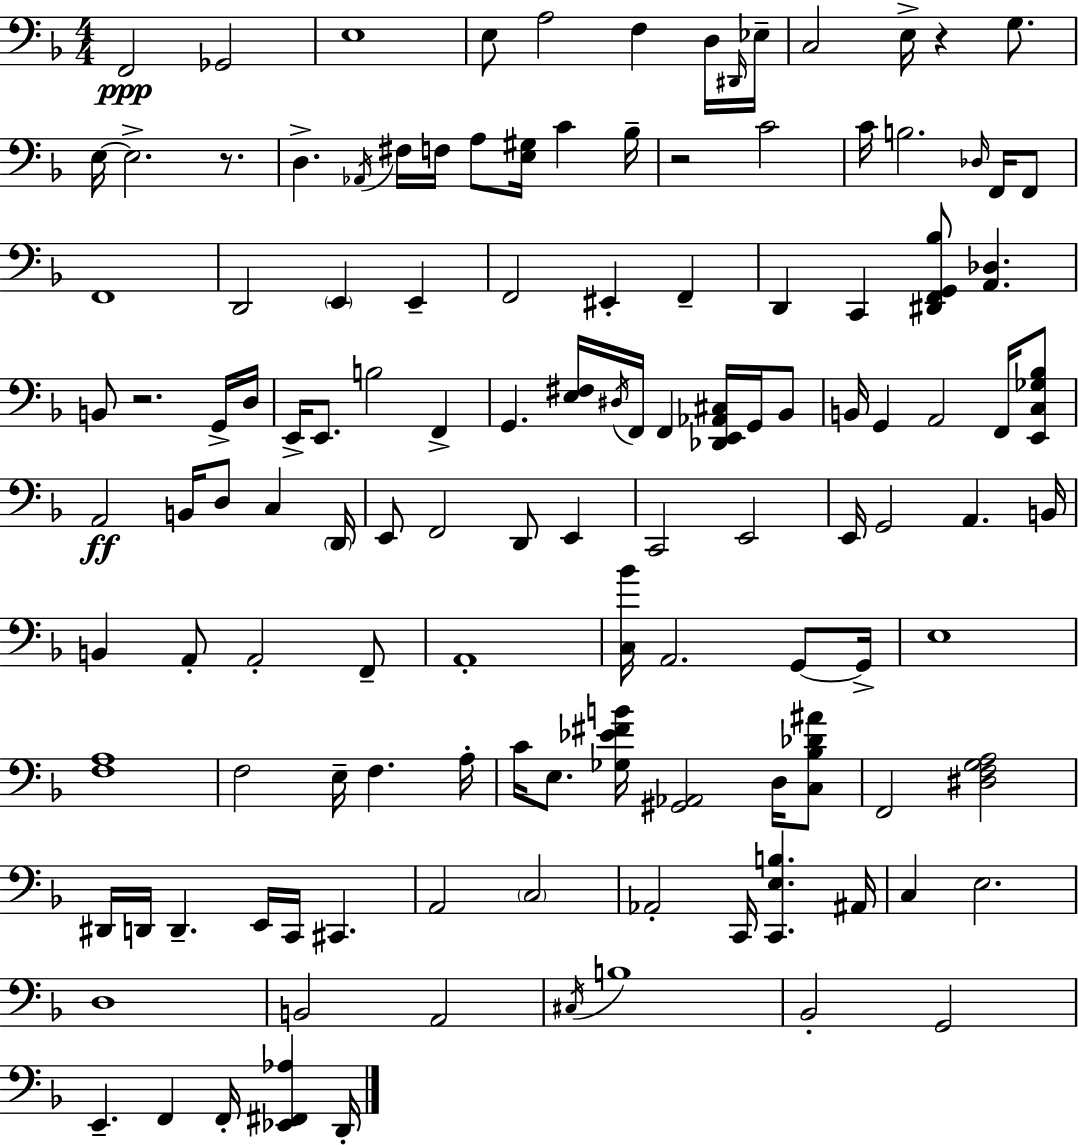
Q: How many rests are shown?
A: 4